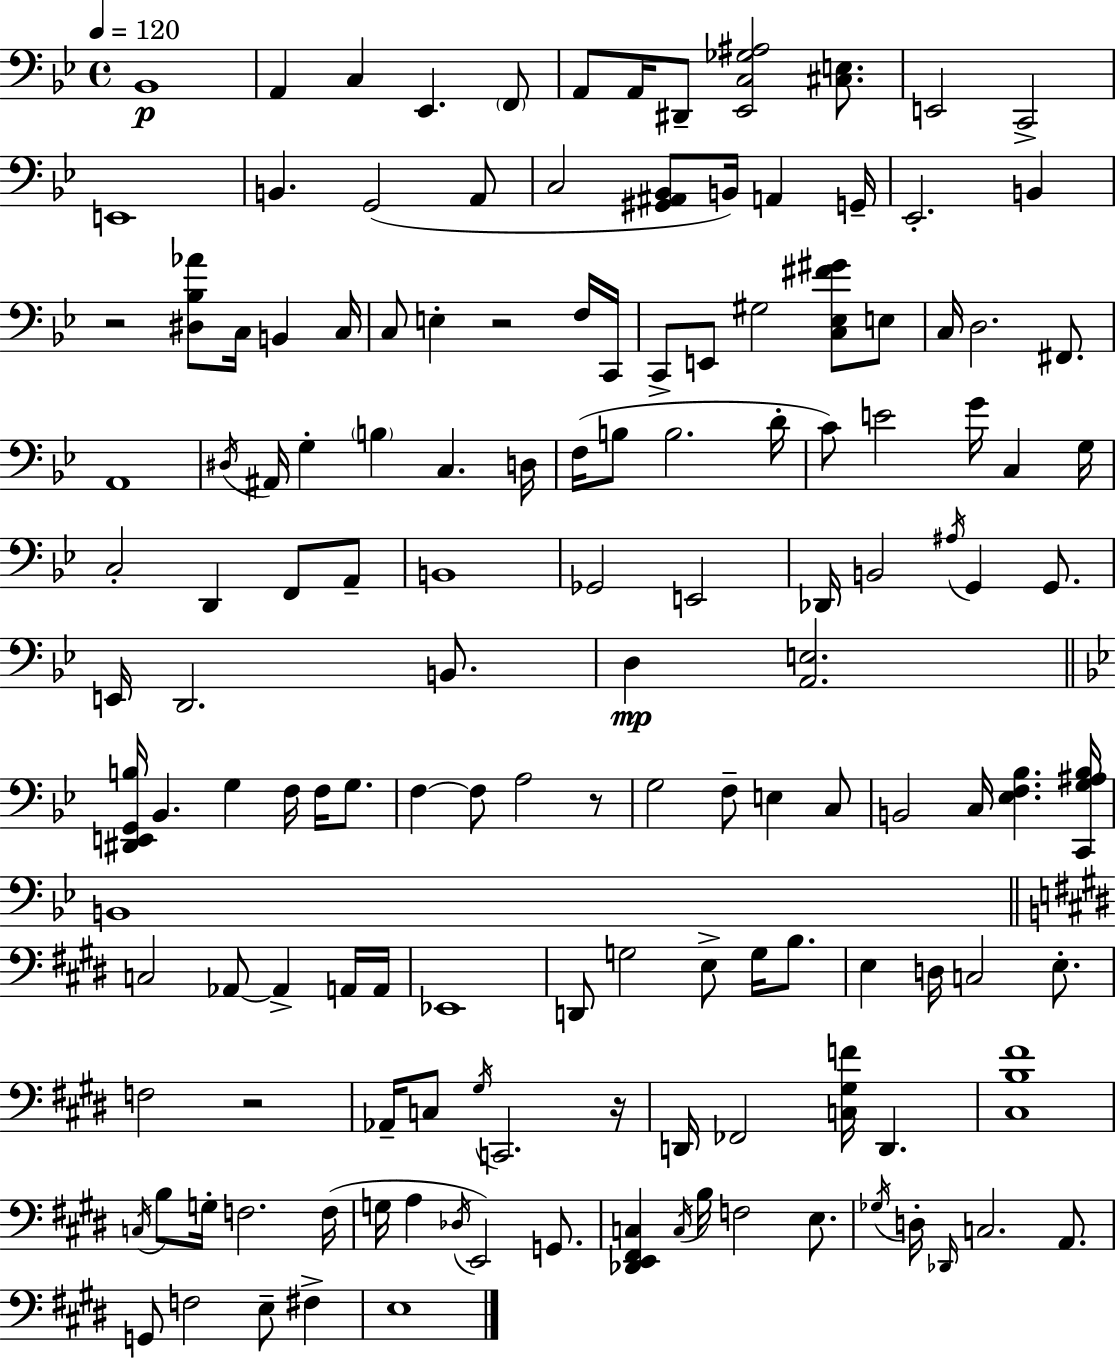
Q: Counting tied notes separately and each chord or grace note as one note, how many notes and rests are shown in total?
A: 145